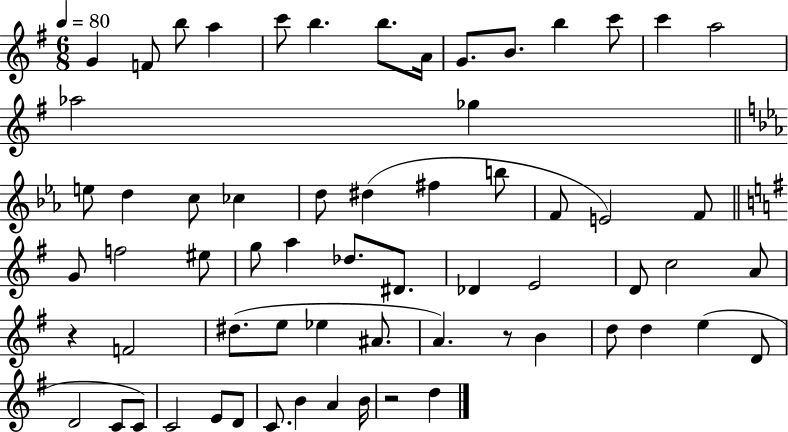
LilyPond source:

{
  \clef treble
  \numericTimeSignature
  \time 6/8
  \key g \major
  \tempo 4 = 80
  g'4 f'8 b''8 a''4 | c'''8 b''4. b''8. a'16 | g'8. b'8. b''4 c'''8 | c'''4 a''2 | \break aes''2 ges''4 | \bar "||" \break \key ees \major e''8 d''4 c''8 ces''4 | d''8 dis''4( fis''4 b''8 | f'8 e'2) f'8 | \bar "||" \break \key g \major g'8 f''2 eis''8 | g''8 a''4 des''8. dis'8. | des'4 e'2 | d'8 c''2 a'8 | \break r4 f'2 | dis''8.( e''8 ees''4 ais'8. | a'4.) r8 b'4 | d''8 d''4 e''4( d'8 | \break d'2 c'8 c'8) | c'2 e'8 d'8 | c'8. b'4 a'4 b'16 | r2 d''4 | \break \bar "|."
}